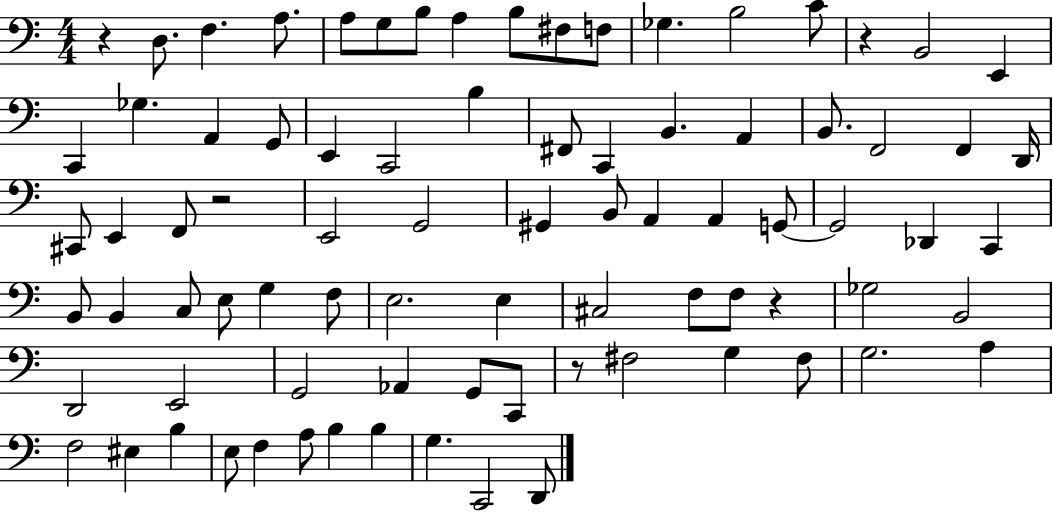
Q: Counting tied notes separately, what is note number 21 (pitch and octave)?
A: C2